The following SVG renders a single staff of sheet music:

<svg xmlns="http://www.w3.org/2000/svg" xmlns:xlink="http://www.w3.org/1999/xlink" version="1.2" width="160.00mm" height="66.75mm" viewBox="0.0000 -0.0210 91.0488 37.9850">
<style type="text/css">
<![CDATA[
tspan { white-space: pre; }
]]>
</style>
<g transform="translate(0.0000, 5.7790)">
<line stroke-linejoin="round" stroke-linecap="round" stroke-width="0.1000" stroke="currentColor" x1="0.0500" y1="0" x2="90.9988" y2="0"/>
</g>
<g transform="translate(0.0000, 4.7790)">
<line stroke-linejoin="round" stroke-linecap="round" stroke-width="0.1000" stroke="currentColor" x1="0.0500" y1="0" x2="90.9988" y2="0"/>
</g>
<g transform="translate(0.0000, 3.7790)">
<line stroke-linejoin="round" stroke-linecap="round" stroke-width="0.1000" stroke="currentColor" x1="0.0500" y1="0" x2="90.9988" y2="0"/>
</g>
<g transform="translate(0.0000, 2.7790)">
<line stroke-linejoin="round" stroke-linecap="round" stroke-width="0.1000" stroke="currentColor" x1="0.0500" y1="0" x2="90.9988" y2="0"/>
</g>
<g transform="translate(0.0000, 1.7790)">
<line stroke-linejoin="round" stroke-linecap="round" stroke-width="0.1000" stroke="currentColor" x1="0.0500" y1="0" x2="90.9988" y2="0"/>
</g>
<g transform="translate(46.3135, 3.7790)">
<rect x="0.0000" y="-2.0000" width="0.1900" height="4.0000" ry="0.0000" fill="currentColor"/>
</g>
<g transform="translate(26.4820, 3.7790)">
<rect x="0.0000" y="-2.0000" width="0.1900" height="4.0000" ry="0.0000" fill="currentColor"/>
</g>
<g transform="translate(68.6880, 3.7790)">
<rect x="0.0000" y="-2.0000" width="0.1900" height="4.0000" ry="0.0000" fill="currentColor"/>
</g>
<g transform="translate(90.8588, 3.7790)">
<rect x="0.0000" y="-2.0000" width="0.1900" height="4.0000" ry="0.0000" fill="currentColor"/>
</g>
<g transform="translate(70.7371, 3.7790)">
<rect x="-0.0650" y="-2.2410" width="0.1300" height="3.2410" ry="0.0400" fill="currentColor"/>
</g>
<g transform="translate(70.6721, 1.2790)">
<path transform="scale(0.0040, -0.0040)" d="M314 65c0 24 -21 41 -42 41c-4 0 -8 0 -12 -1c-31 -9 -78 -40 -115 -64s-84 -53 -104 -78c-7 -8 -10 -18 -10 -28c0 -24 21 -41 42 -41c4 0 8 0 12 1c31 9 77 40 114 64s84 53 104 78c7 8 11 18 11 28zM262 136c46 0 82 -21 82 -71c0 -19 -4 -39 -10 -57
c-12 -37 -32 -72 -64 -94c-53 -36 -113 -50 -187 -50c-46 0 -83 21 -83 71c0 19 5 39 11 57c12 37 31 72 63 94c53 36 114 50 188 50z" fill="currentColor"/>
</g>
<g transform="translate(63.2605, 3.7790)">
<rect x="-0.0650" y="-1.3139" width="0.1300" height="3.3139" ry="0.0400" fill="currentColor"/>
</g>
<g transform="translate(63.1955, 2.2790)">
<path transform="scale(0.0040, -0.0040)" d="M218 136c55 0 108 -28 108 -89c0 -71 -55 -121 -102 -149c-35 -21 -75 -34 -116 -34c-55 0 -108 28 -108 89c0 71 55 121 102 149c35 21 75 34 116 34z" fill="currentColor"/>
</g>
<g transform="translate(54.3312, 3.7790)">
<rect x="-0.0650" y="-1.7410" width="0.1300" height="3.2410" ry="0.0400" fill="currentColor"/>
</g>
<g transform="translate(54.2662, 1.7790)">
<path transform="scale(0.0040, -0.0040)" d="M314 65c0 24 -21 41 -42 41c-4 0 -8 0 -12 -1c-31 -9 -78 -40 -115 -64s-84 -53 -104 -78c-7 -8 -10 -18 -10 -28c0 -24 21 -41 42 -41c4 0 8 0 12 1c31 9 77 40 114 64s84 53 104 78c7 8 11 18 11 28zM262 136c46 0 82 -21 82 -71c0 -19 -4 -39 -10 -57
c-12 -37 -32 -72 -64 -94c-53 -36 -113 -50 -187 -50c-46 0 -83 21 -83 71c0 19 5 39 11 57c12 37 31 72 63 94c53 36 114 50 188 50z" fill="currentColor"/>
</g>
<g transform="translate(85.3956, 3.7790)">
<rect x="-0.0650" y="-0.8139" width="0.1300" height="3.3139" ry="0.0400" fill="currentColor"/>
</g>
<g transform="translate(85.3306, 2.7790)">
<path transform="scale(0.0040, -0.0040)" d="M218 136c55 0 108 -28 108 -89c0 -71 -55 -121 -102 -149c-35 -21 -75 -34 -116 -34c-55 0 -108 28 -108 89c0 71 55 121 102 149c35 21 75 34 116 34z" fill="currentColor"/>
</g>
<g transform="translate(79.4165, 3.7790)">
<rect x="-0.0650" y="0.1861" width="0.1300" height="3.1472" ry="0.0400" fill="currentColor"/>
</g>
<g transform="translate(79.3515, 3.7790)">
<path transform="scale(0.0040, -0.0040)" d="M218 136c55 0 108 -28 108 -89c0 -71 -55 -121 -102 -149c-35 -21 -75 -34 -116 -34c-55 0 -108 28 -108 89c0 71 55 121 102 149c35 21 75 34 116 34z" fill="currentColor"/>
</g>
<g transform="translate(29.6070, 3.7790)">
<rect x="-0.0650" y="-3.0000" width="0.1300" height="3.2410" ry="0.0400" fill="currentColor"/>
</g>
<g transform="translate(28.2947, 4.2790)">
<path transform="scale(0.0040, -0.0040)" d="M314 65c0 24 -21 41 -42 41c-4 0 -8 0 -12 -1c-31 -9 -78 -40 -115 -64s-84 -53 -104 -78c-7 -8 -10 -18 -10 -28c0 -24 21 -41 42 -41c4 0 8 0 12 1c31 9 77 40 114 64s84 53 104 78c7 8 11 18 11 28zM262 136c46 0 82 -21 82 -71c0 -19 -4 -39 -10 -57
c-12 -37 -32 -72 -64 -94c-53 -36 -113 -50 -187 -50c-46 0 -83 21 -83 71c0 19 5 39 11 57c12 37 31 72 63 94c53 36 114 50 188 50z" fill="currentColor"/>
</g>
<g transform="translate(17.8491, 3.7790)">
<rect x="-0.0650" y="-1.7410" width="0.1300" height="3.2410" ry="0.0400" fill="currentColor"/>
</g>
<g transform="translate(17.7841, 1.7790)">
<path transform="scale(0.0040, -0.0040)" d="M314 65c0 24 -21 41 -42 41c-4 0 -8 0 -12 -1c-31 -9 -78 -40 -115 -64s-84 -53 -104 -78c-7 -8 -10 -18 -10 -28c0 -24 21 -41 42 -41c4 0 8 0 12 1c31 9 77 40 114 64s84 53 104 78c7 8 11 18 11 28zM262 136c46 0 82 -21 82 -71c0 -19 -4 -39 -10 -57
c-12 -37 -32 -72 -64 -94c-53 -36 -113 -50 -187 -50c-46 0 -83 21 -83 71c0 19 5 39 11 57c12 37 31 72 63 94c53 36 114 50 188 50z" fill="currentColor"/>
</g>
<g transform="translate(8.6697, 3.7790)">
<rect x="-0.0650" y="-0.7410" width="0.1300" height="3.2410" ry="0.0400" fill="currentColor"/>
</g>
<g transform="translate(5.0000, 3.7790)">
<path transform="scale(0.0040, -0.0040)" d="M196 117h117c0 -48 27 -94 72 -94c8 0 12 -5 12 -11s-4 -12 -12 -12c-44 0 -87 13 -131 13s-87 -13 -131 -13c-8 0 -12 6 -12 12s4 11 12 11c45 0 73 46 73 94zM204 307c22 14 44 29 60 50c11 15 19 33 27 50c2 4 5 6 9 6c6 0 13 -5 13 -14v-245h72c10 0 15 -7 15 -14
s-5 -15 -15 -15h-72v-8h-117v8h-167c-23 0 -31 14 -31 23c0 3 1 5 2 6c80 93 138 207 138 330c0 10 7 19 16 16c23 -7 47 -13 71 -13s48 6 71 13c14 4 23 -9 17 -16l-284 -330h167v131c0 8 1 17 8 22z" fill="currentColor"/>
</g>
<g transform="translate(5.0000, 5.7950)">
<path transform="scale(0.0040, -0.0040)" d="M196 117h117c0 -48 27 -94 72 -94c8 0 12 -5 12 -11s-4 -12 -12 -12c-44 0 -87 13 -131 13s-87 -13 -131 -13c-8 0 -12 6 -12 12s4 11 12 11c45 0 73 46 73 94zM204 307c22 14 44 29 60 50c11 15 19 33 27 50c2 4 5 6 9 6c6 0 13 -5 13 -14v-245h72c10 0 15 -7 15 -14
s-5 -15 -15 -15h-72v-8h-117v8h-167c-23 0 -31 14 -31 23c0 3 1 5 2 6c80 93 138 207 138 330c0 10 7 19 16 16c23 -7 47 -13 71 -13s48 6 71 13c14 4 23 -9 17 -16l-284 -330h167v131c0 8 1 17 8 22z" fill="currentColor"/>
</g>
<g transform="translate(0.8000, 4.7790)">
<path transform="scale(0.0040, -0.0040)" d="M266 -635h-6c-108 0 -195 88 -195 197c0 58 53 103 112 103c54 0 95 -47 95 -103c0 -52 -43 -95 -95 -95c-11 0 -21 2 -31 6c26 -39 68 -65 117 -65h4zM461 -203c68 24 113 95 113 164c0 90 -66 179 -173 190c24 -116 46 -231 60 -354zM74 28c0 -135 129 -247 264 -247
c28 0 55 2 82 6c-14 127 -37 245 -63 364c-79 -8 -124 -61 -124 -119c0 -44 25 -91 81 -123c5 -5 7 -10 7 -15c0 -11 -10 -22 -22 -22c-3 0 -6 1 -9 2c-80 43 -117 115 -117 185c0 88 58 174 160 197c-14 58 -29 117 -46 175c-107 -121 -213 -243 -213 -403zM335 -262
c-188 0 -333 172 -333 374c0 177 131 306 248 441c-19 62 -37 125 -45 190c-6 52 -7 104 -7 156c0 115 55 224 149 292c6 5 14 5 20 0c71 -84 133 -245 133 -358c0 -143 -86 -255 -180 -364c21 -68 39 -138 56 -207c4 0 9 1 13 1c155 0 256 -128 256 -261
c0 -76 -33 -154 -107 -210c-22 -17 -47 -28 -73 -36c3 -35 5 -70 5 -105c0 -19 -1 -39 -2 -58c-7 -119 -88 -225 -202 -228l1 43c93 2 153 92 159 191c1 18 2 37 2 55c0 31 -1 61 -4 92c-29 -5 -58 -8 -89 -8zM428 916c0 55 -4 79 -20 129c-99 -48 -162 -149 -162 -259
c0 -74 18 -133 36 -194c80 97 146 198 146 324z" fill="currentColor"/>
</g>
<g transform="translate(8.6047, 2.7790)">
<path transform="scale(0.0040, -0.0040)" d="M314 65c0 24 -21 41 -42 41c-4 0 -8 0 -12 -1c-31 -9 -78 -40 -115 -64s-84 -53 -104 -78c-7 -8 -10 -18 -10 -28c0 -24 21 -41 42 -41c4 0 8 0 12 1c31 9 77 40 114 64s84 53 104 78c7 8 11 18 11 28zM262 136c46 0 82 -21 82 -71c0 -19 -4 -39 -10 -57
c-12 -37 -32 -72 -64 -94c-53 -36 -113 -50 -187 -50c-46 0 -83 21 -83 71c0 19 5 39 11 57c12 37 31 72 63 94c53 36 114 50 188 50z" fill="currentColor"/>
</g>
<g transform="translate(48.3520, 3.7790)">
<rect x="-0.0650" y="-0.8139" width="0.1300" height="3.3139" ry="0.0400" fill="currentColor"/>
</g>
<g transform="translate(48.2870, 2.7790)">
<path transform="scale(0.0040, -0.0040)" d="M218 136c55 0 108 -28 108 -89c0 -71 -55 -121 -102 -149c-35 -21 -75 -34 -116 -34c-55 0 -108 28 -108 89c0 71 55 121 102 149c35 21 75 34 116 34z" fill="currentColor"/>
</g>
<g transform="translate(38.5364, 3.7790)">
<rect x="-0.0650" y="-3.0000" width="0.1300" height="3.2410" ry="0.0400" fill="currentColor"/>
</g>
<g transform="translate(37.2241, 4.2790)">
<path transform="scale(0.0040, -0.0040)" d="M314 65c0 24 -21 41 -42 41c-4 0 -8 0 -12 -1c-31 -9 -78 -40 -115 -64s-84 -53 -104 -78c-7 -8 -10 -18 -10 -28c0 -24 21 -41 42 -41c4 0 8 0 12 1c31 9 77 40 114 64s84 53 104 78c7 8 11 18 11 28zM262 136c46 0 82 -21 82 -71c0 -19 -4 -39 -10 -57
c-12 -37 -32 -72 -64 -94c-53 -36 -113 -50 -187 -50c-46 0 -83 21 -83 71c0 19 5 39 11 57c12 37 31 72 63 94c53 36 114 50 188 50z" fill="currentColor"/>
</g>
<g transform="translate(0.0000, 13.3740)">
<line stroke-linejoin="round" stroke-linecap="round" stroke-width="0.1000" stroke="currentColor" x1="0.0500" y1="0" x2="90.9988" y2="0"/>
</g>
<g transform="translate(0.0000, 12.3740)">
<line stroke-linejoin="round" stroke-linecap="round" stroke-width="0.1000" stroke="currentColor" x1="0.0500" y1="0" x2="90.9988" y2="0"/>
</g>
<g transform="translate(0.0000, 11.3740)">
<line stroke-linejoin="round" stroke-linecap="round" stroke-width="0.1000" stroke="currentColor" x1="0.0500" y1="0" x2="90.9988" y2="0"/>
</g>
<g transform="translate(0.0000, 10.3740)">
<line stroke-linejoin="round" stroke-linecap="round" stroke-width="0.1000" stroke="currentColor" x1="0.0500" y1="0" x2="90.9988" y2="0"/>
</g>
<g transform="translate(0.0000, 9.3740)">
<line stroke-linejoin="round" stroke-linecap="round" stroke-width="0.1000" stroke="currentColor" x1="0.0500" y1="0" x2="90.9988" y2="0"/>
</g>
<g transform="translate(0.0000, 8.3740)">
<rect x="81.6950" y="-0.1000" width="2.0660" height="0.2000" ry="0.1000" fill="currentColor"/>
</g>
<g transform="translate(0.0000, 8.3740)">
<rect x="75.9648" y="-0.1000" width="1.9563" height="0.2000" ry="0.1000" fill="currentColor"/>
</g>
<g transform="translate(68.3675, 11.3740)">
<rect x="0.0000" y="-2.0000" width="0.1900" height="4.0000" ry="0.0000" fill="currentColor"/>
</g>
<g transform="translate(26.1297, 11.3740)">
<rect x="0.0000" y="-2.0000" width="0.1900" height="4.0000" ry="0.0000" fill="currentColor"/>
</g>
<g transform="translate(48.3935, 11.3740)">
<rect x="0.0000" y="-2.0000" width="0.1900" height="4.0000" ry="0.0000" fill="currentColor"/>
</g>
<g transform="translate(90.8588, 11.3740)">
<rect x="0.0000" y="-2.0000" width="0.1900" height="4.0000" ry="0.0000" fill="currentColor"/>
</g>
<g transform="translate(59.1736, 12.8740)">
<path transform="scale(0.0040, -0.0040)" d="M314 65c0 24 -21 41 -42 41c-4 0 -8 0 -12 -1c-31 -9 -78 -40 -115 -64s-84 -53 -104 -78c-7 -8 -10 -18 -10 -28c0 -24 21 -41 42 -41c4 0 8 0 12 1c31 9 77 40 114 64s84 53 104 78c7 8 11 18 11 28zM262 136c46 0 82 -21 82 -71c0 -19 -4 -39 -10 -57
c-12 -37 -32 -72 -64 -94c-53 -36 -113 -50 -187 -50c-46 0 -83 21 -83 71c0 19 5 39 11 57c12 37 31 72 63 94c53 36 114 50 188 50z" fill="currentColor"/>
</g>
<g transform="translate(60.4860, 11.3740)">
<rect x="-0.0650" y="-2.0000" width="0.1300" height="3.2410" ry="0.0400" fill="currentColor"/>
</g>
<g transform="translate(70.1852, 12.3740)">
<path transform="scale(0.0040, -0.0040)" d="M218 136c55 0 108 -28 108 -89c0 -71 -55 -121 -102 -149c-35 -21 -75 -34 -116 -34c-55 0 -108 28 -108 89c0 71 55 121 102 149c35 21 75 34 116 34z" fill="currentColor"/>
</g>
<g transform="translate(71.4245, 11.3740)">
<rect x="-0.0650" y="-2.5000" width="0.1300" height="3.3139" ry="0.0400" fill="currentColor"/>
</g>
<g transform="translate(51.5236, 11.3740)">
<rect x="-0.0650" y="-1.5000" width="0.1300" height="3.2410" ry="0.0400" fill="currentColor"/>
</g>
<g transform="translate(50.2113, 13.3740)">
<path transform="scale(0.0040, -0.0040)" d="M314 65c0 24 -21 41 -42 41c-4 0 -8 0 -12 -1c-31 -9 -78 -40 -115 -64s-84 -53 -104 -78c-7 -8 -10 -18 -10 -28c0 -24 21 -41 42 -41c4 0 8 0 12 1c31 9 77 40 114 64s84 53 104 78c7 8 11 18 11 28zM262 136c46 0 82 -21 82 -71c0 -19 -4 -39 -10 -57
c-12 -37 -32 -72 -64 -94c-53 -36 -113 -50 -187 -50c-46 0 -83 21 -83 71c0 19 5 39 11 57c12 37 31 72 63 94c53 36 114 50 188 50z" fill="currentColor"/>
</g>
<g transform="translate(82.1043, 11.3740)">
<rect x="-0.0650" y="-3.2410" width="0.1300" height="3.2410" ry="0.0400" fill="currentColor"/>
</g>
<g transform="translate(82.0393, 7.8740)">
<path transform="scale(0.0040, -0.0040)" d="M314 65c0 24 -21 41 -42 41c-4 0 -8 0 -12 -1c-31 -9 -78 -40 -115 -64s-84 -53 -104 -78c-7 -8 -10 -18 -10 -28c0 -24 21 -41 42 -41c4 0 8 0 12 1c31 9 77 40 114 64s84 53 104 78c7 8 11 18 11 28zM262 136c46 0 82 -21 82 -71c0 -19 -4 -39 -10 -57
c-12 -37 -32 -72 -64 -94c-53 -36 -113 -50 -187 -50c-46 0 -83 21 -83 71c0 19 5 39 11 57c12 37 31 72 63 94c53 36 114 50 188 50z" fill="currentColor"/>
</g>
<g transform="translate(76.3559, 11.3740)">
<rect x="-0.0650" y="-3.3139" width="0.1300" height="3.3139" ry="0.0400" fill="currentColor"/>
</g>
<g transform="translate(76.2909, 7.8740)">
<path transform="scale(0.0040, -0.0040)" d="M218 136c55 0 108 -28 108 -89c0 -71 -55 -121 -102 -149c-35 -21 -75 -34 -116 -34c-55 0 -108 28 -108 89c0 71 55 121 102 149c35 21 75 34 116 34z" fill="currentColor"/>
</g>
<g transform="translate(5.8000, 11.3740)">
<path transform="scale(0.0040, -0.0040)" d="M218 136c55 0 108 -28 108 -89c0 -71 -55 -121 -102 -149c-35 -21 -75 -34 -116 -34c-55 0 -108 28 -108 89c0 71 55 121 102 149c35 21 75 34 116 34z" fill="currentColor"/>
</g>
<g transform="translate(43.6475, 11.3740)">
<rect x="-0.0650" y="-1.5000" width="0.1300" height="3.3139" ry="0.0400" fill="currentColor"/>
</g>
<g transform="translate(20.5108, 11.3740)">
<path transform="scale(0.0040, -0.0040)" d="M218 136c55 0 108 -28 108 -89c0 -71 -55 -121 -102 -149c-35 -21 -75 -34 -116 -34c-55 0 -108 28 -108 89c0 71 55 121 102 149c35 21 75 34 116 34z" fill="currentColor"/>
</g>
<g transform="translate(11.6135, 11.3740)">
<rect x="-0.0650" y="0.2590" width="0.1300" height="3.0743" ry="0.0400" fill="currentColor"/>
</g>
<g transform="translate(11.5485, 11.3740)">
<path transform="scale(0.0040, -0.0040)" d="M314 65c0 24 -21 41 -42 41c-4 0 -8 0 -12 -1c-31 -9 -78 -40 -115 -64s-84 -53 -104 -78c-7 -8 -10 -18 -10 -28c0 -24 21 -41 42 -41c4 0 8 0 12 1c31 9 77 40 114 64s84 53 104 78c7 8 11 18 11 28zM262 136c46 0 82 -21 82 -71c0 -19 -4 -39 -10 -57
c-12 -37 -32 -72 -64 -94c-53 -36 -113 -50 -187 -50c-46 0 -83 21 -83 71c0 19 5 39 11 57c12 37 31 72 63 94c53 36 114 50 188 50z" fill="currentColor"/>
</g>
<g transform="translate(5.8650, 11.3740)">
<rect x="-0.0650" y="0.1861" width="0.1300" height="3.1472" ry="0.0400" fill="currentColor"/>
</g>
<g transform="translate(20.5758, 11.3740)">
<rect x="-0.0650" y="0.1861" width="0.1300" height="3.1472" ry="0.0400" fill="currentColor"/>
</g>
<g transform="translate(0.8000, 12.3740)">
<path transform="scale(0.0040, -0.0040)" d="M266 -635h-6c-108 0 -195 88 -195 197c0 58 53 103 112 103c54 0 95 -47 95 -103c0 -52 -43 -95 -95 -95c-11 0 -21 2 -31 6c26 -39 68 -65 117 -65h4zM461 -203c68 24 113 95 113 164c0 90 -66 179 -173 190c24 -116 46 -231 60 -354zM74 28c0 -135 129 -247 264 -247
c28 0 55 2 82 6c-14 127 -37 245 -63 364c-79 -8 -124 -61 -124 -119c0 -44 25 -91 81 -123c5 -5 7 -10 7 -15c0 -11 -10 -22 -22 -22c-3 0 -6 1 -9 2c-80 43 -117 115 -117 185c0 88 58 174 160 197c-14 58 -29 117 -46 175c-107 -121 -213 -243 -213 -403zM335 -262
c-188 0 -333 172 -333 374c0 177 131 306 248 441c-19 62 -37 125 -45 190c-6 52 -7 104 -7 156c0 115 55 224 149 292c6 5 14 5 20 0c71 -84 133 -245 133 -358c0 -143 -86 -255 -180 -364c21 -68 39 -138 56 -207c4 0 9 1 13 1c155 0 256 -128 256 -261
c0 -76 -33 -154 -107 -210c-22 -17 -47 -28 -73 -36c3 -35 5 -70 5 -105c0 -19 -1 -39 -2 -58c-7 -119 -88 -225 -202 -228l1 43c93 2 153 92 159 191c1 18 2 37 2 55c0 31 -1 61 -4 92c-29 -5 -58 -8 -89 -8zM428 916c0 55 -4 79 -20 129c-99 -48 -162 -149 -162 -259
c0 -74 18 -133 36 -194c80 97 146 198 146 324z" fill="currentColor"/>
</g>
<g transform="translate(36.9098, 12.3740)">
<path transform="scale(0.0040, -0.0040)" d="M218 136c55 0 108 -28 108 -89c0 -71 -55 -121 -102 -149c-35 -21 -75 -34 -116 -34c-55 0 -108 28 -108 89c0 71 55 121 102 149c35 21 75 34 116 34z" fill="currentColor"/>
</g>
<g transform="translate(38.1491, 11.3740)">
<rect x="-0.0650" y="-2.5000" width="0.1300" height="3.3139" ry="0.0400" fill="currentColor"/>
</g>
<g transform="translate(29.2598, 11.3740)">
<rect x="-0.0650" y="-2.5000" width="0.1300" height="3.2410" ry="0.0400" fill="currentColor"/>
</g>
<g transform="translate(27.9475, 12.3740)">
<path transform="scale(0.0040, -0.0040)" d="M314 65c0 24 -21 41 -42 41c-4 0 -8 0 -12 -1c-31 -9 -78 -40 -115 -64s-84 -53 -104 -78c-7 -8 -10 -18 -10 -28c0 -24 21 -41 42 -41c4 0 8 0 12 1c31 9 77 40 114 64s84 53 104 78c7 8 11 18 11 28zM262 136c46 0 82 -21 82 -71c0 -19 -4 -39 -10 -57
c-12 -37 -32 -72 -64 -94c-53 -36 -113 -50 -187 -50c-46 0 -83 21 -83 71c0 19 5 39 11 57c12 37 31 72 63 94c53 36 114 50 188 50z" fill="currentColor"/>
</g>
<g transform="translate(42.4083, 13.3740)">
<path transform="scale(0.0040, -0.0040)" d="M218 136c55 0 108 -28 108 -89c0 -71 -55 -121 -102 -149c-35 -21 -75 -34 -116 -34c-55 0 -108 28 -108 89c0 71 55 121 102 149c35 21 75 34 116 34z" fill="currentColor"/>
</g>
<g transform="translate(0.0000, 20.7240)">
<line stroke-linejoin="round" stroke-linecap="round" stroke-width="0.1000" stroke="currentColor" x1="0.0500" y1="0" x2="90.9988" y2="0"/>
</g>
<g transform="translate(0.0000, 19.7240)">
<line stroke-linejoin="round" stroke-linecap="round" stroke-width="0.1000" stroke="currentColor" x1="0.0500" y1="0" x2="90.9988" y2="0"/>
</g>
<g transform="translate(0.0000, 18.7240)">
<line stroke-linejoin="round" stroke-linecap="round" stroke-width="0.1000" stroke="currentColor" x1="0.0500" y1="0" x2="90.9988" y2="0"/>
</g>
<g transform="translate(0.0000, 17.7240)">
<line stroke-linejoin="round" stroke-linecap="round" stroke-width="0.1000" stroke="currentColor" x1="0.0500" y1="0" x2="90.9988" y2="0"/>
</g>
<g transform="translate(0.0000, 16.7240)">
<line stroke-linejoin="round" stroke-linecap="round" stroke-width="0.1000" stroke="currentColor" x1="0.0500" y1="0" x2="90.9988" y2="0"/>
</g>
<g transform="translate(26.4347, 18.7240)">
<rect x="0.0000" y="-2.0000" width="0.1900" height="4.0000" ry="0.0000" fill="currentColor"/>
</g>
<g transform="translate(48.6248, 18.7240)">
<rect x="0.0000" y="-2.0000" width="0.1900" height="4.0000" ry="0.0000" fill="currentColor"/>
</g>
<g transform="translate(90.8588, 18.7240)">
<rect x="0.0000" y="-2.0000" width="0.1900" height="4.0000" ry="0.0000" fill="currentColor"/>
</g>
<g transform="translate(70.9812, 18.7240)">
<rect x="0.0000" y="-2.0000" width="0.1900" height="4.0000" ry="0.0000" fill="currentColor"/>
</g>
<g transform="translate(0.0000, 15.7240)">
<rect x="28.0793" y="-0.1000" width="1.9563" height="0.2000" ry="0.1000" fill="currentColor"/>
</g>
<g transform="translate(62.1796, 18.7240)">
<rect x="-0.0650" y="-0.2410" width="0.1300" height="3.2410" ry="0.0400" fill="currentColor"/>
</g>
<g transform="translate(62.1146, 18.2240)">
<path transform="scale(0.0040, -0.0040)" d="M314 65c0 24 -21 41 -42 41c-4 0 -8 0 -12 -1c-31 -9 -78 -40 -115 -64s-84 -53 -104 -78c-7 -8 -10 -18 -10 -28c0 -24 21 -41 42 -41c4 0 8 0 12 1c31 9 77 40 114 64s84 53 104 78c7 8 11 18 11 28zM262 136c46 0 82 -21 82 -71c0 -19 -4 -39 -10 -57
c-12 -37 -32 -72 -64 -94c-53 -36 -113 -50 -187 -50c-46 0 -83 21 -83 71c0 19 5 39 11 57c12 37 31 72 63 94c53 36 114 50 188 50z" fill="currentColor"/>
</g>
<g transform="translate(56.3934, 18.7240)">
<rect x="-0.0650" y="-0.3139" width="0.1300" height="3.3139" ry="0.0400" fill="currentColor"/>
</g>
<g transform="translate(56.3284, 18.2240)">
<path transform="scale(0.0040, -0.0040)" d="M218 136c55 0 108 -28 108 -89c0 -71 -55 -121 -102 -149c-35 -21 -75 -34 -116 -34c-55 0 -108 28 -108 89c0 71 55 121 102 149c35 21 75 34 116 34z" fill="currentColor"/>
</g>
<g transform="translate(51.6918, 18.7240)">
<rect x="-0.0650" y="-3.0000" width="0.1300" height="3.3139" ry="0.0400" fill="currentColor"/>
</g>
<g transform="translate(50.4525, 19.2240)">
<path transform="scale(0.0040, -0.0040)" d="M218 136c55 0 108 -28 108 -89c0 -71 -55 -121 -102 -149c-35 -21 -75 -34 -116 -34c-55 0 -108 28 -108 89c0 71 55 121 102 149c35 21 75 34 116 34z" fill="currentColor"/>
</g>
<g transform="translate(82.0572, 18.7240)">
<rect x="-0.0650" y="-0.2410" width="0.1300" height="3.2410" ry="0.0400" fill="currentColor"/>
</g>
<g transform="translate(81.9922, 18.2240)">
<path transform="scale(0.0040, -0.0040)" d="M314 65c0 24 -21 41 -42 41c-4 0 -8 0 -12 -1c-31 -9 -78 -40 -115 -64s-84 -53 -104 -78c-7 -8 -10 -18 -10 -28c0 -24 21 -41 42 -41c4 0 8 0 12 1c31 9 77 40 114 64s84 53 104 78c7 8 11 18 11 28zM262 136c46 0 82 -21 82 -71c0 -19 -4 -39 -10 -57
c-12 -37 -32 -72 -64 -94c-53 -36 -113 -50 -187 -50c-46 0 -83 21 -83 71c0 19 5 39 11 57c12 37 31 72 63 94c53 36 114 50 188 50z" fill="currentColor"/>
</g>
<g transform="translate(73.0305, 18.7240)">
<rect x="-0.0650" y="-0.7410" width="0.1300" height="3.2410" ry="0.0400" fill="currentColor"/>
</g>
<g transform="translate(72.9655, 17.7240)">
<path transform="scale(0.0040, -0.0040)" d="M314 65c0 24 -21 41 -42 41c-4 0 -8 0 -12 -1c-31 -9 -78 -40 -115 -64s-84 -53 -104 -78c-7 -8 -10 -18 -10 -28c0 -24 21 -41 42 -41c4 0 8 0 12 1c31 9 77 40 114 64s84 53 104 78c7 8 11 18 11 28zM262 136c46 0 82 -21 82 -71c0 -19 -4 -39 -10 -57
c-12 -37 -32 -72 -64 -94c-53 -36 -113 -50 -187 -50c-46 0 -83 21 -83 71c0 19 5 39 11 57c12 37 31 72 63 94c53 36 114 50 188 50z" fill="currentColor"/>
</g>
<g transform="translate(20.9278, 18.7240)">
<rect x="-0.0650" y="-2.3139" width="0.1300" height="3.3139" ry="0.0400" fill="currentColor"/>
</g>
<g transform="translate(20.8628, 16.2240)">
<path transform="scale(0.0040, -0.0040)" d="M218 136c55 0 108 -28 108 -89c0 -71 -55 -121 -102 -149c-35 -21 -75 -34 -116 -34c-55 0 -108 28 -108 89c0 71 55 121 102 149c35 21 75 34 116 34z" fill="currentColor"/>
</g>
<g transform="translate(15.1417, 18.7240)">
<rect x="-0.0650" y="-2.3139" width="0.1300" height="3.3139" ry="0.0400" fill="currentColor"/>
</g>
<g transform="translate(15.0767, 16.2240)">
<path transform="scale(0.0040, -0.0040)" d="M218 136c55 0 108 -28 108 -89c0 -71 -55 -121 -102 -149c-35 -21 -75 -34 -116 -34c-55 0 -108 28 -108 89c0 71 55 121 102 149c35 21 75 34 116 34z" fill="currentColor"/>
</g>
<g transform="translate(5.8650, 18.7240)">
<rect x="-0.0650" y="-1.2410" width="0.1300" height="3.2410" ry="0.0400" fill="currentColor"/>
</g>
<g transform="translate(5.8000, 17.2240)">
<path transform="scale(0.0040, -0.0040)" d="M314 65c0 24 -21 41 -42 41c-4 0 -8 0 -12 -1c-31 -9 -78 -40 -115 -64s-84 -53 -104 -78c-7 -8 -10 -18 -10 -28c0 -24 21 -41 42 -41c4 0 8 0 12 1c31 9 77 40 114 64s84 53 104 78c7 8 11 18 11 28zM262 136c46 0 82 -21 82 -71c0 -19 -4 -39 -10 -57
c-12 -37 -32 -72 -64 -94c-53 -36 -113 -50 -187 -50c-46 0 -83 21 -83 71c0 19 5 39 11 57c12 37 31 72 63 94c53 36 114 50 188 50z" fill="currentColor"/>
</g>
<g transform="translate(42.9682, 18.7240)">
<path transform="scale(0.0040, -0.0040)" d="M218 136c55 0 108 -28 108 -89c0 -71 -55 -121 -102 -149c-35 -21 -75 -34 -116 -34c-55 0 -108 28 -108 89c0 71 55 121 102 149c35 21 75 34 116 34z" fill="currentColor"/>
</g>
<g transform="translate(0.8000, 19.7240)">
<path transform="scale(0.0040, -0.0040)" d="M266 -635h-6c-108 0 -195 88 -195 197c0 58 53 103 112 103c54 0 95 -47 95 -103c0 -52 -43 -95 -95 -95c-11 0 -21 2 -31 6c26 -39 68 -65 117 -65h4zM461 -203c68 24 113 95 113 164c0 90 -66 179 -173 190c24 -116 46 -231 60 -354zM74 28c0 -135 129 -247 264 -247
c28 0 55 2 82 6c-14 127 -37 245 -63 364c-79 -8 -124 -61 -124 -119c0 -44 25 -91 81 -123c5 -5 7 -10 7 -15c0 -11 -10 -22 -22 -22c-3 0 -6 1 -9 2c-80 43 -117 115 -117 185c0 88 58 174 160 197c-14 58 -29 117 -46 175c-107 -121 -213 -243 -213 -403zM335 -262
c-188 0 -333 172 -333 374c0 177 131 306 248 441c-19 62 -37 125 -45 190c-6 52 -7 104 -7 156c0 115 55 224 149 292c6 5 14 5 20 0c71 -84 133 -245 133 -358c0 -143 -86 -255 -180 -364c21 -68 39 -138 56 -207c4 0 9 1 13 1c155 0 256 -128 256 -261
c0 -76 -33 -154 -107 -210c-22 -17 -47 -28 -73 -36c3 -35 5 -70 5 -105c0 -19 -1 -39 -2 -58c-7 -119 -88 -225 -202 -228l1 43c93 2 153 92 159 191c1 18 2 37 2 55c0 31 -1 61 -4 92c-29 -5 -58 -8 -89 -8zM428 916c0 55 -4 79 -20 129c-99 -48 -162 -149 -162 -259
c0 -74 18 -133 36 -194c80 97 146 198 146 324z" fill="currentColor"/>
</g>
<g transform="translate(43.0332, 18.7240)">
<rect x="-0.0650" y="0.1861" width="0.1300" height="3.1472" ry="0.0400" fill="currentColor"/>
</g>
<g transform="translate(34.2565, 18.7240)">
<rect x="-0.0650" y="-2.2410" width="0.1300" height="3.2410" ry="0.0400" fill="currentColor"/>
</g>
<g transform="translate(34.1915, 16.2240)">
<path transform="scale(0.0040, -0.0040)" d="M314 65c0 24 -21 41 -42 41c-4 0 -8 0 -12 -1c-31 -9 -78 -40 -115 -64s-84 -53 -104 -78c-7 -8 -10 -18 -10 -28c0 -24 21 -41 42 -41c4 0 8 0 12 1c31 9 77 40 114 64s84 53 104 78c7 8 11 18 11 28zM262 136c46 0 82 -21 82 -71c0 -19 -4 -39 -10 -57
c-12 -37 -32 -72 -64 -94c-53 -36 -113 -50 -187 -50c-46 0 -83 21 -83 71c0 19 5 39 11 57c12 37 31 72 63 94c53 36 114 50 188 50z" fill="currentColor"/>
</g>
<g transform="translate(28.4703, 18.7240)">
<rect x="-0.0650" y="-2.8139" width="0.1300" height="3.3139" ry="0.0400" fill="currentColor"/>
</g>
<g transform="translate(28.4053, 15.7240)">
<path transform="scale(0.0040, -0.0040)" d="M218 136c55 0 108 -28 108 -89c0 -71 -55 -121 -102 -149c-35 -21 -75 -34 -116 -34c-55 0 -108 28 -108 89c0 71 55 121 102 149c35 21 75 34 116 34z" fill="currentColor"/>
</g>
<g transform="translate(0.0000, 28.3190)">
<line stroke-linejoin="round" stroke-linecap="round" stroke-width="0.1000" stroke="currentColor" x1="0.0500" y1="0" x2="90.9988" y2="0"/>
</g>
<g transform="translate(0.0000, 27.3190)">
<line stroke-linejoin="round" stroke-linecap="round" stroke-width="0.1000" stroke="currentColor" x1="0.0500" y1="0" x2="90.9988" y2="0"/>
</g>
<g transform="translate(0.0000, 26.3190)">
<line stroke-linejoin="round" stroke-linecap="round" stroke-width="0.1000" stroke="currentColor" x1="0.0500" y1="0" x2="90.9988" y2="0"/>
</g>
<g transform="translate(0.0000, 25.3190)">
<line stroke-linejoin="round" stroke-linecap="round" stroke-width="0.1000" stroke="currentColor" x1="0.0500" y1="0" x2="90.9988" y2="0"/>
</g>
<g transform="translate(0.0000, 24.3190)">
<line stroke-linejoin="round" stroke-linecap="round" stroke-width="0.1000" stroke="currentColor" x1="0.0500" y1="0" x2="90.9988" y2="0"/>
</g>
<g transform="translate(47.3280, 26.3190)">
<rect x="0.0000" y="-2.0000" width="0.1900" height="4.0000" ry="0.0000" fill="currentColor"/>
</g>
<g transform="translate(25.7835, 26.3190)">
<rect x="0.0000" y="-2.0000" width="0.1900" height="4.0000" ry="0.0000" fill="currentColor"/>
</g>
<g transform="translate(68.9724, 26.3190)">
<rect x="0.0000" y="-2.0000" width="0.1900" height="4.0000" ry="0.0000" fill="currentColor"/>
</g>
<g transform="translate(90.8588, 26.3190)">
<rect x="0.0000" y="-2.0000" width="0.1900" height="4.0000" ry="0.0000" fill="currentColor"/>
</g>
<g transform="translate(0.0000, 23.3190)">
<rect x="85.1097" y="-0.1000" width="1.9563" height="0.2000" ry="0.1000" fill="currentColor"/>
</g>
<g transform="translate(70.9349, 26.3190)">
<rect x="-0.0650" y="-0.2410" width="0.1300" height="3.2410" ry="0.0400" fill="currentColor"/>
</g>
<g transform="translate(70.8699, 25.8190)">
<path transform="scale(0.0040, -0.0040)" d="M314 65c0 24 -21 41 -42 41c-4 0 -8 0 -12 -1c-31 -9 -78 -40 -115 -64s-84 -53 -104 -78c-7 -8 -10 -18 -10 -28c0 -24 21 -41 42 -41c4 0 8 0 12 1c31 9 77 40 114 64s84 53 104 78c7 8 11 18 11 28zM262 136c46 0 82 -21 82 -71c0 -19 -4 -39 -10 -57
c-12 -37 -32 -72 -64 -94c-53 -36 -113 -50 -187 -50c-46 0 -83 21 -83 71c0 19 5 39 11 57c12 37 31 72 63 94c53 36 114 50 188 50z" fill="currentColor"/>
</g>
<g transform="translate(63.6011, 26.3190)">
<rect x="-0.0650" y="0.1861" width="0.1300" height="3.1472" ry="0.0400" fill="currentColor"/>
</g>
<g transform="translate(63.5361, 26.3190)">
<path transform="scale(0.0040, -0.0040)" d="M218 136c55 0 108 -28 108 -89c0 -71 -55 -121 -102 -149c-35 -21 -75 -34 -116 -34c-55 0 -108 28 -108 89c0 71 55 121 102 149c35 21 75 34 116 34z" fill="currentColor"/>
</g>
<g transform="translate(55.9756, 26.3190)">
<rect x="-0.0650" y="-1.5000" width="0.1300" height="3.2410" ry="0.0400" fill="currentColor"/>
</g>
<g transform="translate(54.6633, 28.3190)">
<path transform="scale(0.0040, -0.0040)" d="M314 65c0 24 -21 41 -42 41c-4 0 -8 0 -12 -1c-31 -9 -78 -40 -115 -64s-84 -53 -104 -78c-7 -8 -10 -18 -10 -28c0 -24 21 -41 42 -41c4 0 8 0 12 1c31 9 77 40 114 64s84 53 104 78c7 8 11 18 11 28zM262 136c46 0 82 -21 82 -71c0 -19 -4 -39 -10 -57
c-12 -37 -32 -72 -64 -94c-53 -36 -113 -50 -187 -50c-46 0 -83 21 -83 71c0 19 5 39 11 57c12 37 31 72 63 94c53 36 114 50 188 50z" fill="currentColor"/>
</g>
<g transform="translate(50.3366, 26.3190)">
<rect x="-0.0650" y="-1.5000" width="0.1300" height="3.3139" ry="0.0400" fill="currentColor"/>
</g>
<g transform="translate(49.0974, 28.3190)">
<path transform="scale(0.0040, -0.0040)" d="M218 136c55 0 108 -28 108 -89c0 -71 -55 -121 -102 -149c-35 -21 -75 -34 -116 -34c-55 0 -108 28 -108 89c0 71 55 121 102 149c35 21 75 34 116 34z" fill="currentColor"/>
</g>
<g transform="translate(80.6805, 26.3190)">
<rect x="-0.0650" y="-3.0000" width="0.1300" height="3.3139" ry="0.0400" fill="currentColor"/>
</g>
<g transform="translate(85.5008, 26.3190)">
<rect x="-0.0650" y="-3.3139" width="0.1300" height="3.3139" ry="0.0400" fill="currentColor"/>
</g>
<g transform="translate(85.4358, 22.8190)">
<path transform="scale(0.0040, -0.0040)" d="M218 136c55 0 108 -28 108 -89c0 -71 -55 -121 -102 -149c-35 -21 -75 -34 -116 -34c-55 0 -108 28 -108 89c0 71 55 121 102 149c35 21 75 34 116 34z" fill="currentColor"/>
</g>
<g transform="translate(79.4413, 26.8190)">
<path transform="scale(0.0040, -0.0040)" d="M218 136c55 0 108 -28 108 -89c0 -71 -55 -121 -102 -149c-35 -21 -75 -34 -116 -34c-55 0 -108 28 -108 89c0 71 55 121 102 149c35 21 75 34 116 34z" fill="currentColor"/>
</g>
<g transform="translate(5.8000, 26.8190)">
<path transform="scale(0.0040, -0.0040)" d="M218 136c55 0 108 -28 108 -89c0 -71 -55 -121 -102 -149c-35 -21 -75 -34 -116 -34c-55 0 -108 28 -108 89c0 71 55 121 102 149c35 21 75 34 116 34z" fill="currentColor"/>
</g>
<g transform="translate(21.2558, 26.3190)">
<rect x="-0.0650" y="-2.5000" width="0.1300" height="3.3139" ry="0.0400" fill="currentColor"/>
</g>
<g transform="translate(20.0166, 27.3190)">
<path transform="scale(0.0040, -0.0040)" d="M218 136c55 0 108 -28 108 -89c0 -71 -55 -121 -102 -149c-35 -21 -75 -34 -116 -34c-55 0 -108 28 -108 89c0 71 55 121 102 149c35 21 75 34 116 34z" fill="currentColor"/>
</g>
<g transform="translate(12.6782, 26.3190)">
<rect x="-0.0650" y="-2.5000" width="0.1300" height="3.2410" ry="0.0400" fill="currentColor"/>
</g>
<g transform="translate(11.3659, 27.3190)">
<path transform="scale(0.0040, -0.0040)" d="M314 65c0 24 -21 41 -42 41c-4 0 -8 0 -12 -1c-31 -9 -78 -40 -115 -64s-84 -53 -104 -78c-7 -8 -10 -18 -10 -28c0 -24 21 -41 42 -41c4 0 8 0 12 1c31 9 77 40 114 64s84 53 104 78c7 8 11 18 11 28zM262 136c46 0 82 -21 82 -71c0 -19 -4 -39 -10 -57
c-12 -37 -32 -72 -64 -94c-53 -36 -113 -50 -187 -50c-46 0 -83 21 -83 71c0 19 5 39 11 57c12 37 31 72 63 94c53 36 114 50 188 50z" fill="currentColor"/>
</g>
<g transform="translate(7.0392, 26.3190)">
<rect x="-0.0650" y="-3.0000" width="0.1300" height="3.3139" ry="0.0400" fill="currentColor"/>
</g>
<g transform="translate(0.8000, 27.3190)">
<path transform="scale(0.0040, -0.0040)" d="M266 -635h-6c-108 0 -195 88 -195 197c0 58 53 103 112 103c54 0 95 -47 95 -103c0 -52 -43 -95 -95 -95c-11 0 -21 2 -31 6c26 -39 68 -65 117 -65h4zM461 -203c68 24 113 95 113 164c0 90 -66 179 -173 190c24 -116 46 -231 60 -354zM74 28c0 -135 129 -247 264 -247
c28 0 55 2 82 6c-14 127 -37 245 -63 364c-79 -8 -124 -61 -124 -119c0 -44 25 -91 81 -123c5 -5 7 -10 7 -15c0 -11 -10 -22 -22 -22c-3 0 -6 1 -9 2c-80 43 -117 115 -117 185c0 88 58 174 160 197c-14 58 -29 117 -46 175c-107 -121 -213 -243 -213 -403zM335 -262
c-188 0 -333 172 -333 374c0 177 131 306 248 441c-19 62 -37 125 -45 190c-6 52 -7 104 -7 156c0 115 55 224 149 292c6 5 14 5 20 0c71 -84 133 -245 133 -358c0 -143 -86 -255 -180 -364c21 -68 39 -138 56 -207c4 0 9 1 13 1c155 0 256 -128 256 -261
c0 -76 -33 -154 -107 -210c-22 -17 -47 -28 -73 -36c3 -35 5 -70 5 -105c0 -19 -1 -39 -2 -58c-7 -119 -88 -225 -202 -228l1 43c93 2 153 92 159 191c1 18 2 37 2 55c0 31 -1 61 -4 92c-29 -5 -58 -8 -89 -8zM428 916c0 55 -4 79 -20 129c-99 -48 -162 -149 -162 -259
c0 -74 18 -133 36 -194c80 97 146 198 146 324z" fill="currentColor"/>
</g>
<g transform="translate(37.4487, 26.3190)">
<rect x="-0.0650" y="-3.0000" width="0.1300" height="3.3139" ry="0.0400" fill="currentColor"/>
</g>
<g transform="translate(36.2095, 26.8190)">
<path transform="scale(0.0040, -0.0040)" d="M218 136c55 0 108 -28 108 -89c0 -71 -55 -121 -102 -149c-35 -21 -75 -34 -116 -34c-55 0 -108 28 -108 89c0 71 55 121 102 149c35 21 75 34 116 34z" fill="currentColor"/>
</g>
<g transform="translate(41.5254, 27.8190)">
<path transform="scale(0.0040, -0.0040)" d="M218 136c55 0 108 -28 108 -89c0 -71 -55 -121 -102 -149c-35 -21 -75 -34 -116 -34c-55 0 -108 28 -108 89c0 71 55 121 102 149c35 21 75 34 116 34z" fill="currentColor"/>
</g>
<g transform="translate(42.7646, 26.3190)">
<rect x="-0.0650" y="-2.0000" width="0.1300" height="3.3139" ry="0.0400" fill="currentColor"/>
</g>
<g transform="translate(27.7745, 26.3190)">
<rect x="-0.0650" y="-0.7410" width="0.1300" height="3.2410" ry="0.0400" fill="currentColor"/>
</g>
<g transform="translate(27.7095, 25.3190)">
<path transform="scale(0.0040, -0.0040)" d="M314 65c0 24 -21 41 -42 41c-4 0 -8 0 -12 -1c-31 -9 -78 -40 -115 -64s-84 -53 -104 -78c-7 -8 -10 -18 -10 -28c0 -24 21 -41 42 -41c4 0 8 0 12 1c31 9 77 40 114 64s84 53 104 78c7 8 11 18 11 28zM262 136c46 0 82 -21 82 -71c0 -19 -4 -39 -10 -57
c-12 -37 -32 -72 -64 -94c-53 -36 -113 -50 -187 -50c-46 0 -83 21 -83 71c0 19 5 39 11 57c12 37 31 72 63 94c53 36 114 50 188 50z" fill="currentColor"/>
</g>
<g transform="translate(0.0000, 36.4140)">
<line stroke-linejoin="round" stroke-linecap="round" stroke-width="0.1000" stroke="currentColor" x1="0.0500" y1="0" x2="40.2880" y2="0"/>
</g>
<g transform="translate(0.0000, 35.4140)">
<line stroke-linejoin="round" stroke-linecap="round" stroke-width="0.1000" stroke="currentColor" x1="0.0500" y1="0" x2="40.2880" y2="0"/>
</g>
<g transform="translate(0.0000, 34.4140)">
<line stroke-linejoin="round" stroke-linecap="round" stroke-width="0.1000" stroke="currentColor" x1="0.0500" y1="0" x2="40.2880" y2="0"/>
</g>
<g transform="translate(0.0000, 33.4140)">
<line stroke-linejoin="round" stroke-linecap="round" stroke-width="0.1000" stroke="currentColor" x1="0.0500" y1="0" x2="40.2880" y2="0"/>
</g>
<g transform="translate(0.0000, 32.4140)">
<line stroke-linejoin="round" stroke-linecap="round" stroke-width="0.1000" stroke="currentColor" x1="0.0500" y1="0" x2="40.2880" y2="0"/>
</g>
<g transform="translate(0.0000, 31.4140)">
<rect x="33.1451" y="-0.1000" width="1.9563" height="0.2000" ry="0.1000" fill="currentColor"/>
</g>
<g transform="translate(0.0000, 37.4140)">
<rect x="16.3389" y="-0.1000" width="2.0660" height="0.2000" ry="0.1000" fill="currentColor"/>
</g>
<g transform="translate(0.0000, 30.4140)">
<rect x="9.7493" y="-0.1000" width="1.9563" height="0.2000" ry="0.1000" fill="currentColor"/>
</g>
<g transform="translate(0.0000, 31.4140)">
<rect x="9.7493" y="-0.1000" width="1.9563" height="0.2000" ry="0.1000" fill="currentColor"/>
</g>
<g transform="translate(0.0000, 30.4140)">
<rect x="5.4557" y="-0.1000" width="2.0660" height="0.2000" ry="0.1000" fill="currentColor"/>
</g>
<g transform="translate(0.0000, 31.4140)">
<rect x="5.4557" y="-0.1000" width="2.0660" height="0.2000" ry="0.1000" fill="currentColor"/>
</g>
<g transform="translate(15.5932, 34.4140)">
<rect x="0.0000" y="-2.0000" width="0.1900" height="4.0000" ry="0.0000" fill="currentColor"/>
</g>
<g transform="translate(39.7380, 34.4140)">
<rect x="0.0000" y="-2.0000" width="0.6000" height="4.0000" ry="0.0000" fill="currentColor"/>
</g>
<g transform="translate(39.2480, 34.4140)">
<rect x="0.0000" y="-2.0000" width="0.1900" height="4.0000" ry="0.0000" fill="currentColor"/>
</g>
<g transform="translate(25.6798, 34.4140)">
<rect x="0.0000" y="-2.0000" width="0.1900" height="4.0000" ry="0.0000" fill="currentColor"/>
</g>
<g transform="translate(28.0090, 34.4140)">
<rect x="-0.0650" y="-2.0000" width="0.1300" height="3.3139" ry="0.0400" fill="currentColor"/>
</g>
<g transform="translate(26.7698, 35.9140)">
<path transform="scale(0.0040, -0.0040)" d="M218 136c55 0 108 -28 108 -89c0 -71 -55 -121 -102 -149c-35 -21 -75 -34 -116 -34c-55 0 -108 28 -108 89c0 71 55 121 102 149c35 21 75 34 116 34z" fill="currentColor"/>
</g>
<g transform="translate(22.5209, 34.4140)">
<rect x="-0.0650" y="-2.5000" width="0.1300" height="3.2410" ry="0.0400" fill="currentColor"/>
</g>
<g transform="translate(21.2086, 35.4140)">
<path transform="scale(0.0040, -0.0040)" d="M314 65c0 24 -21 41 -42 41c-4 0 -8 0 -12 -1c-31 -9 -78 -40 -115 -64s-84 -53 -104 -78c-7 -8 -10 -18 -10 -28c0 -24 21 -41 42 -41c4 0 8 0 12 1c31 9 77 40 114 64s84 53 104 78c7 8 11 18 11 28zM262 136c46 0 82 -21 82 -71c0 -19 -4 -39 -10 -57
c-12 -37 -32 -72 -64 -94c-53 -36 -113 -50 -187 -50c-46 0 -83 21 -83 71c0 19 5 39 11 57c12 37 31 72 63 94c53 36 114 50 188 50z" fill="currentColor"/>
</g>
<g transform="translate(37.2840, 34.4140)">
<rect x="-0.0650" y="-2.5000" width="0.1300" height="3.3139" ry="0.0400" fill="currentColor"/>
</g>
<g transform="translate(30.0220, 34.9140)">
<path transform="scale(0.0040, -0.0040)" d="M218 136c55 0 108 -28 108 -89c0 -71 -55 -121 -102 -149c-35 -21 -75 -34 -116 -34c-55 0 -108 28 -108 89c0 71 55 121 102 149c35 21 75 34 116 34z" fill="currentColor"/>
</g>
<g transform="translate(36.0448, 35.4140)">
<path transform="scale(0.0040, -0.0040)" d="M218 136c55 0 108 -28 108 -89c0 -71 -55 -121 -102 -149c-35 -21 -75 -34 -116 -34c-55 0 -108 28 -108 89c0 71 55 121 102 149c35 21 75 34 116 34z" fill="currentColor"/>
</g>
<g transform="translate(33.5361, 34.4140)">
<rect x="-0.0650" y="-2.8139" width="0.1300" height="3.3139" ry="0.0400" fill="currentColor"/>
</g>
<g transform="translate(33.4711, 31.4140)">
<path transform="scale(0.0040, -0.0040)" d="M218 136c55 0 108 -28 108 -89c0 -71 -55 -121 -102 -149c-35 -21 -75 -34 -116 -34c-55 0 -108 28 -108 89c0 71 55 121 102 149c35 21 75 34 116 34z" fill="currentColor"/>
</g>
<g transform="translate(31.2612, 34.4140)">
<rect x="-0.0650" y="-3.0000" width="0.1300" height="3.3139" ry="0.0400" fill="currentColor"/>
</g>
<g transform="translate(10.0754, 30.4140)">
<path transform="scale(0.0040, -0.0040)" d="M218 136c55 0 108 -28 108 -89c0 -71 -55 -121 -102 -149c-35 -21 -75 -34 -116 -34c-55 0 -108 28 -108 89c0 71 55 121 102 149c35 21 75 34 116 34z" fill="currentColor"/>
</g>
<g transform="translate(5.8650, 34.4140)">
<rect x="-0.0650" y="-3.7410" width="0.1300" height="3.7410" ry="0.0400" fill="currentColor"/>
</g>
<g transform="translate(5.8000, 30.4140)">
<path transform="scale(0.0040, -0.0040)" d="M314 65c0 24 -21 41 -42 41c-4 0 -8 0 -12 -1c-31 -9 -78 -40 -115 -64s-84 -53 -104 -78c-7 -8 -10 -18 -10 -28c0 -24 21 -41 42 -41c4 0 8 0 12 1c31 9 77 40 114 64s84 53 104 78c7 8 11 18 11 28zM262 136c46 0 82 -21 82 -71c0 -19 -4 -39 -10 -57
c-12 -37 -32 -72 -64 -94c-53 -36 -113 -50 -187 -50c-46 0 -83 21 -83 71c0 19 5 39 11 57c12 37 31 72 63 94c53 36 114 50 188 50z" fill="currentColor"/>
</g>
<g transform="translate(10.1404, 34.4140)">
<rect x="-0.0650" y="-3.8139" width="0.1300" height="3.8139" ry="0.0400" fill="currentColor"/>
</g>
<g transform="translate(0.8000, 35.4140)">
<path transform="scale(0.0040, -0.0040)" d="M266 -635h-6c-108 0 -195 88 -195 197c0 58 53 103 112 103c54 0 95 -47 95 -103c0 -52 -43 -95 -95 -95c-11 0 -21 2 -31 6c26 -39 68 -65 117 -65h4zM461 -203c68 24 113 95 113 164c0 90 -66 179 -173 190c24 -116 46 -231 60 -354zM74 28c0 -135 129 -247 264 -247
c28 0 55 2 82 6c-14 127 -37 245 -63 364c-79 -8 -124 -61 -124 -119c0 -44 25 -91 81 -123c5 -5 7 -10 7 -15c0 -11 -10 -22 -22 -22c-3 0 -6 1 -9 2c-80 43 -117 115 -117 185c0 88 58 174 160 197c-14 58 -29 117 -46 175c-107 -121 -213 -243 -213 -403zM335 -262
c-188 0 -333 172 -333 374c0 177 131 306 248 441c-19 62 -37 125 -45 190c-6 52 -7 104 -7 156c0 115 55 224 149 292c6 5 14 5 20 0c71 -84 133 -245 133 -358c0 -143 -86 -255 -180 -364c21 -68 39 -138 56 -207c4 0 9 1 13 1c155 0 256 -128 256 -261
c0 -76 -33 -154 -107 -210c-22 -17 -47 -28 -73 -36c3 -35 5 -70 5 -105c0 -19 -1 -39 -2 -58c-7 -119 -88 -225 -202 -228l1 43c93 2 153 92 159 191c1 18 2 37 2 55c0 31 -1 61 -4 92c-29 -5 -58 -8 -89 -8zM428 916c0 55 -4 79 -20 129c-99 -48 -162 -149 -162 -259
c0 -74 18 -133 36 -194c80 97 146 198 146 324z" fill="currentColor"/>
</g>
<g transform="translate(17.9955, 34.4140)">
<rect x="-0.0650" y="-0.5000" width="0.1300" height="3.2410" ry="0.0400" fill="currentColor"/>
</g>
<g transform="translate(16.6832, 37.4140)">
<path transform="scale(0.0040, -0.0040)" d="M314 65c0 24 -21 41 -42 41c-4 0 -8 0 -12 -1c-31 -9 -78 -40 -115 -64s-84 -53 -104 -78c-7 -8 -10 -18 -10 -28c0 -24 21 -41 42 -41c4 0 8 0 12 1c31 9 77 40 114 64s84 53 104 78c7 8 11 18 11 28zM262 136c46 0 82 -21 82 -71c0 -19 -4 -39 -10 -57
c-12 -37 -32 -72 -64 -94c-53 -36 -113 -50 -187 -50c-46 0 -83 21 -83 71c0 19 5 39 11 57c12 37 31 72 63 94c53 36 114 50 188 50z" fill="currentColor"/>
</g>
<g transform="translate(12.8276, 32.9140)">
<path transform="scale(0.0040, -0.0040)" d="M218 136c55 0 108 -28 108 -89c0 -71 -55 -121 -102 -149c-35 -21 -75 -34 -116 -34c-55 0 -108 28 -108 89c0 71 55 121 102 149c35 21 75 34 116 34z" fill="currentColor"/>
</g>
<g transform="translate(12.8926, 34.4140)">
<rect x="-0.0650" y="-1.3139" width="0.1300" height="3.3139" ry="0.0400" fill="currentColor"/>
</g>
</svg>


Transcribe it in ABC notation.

X:1
T:
M:4/4
L:1/8
K:C
d4 f4 | A4 A4 | d2 f4 e2 | g4 B2 d2 |
B2 B4 B2 | G4 G2 E2 | E4 F4 | G2 b2 b4 |
e4 g2 g2 | a2 g4 B2 | A2 c2 c4 | d4 c4 |
A2 G4 G2 | d4 A2 F2 | E2 E4 B2 | c4 A2 b2 |
c'4 c'2 e2 | C4 G4 | F2 A2 a2 G2 |]